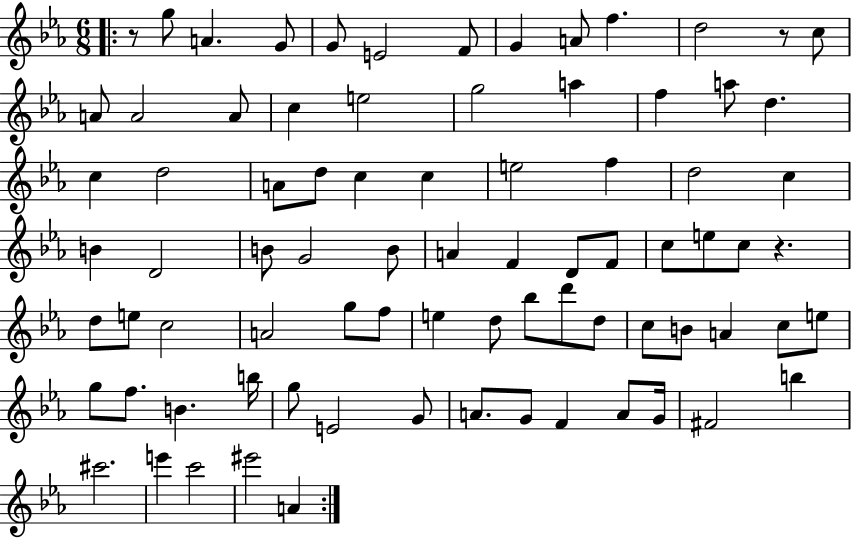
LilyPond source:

{
  \clef treble
  \numericTimeSignature
  \time 6/8
  \key ees \major
  \repeat volta 2 { \bar ".|:" r8 g''8 a'4. g'8 | g'8 e'2 f'8 | g'4 a'8 f''4. | d''2 r8 c''8 | \break a'8 a'2 a'8 | c''4 e''2 | g''2 a''4 | f''4 a''8 d''4. | \break c''4 d''2 | a'8 d''8 c''4 c''4 | e''2 f''4 | d''2 c''4 | \break b'4 d'2 | b'8 g'2 b'8 | a'4 f'4 d'8 f'8 | c''8 e''8 c''8 r4. | \break d''8 e''8 c''2 | a'2 g''8 f''8 | e''4 d''8 bes''8 d'''8 d''8 | c''8 b'8 a'4 c''8 e''8 | \break g''8 f''8. b'4. b''16 | g''8 e'2 g'8 | a'8. g'8 f'4 a'8 g'16 | fis'2 b''4 | \break cis'''2. | e'''4 c'''2 | eis'''2 a'4 | }
}